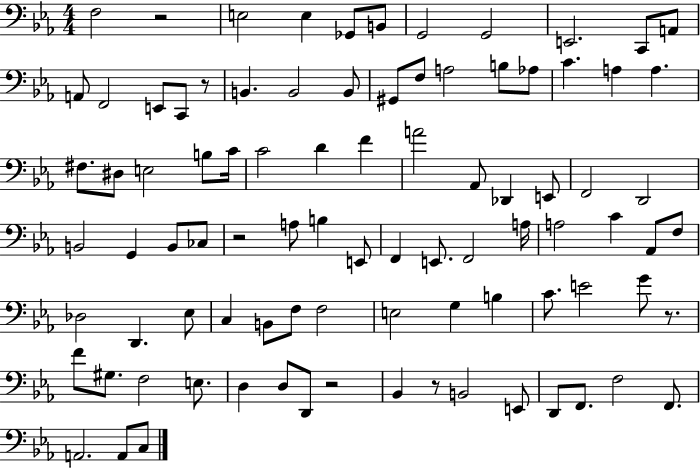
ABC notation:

X:1
T:
M:4/4
L:1/8
K:Eb clef=bass
F,4 z4 | =E,4 =E,2 _G,, =B,, | G,,4 G,,4 | =E,,6 C,, =A,, |
=A,, F,,4 =E,, C,, z | =B,,3 =B,,4 =B,, | ^G,, F, =A,4 =B, _A, | C3 =A,2 =A,3 |
^F,3/2 ^D, =E,4 =B, C/2 | C4 D2 F2 | =A4 _A,, _D,,2 =E,, | F,,4 D,,4 |
=B,,4 G,,2 =B,, _C, | z4 =A, =B,2 =E,, | F,,2 =E,,3/2 F,,4 =A,/2 | =A,4 C2 _A,, F, |
_D,4 =D,,3 E, | C,2 =B,, F, F,4 | =E,4 G,2 =B,2 | C3/2 =E4 G z3/2 |
F ^G,3/2 F,4 =E,3/2 | D,2 D, D,, z4 | B,,2 z =B,,4 =E,, | D,, F,,3/2 F,4 F,,3/2 |
=A,,6 =A,, C, |]